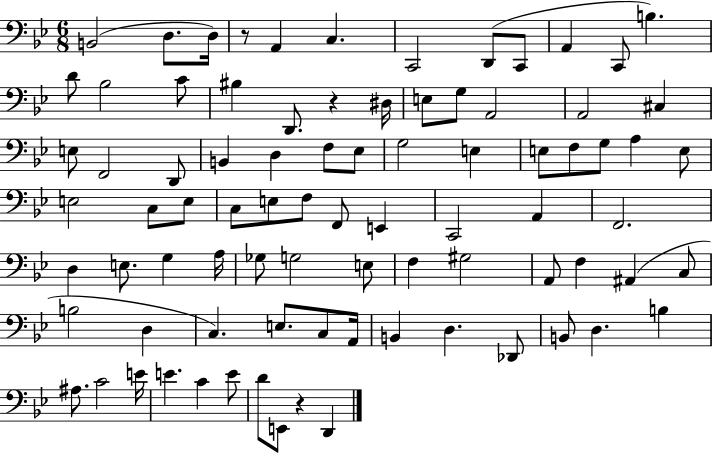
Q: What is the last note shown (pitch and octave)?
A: D2